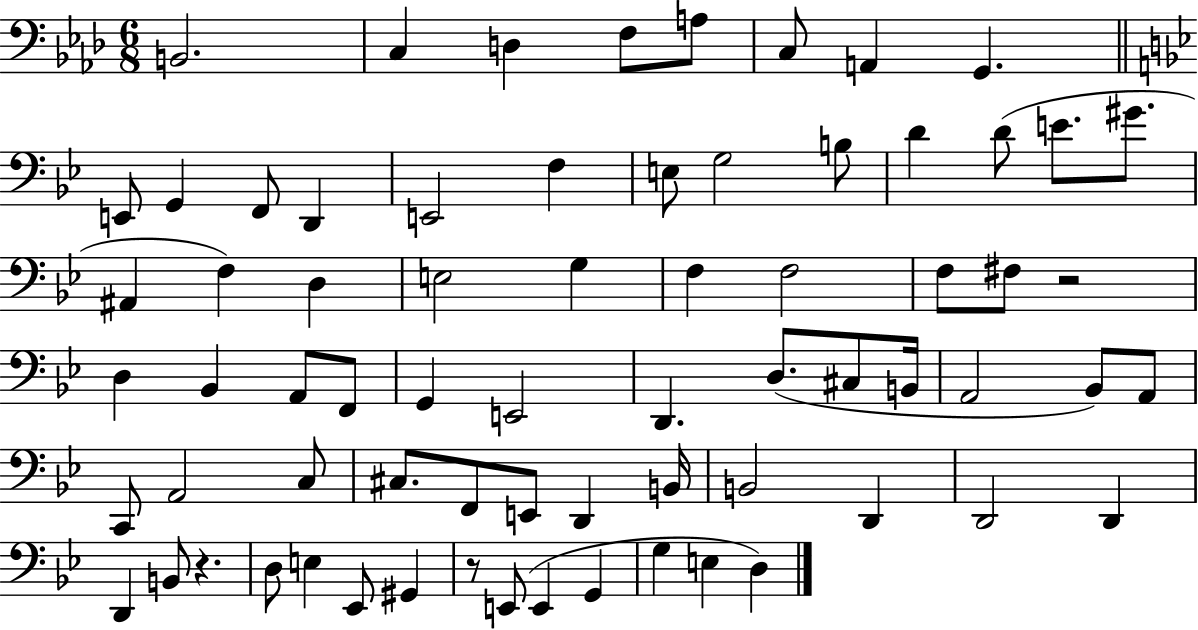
B2/h. C3/q D3/q F3/e A3/e C3/e A2/q G2/q. E2/e G2/q F2/e D2/q E2/h F3/q E3/e G3/h B3/e D4/q D4/e E4/e. G#4/e. A#2/q F3/q D3/q E3/h G3/q F3/q F3/h F3/e F#3/e R/h D3/q Bb2/q A2/e F2/e G2/q E2/h D2/q. D3/e. C#3/e B2/s A2/h Bb2/e A2/e C2/e A2/h C3/e C#3/e. F2/e E2/e D2/q B2/s B2/h D2/q D2/h D2/q D2/q B2/e R/q. D3/e E3/q Eb2/e G#2/q R/e E2/e E2/q G2/q G3/q E3/q D3/q